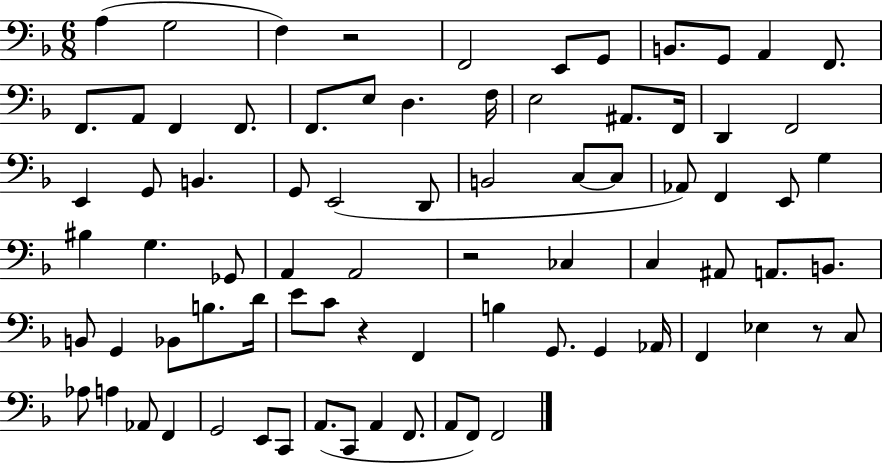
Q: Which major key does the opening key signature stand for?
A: F major